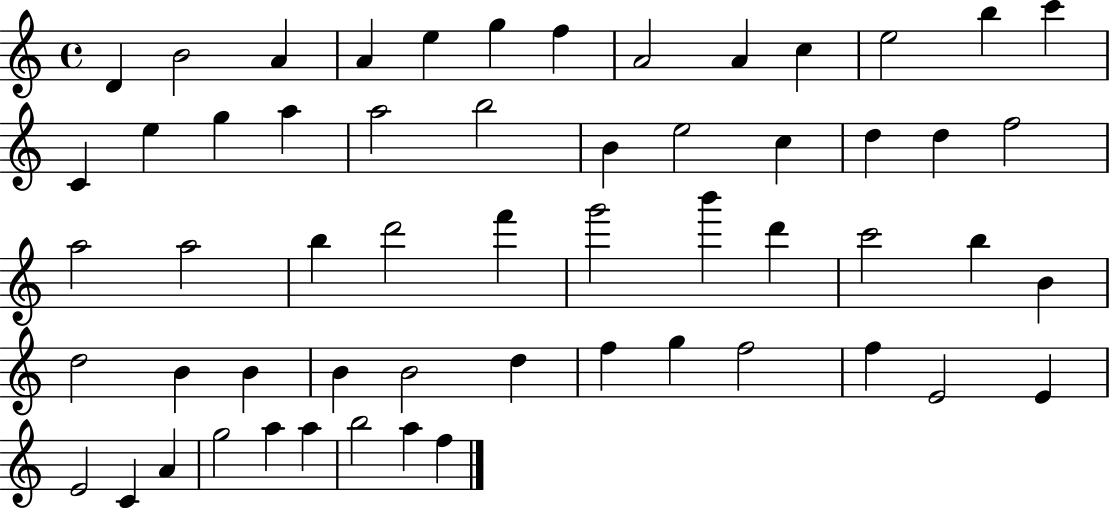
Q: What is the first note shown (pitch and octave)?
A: D4